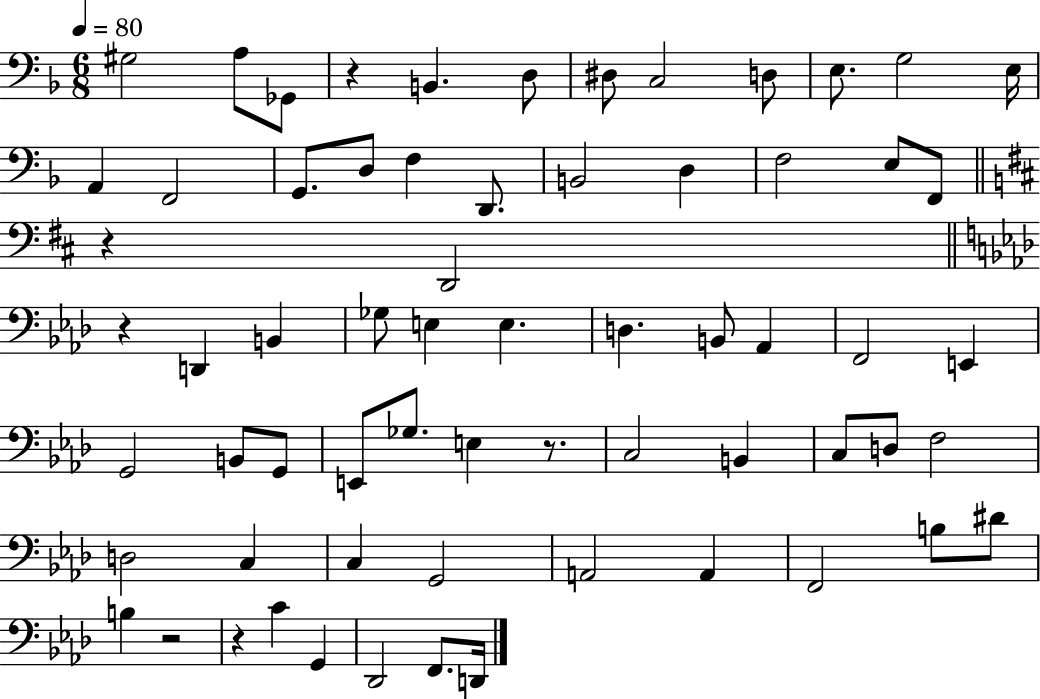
G#3/h A3/e Gb2/e R/q B2/q. D3/e D#3/e C3/h D3/e E3/e. G3/h E3/s A2/q F2/h G2/e. D3/e F3/q D2/e. B2/h D3/q F3/h E3/e F2/e R/q D2/h R/q D2/q B2/q Gb3/e E3/q E3/q. D3/q. B2/e Ab2/q F2/h E2/q G2/h B2/e G2/e E2/e Gb3/e. E3/q R/e. C3/h B2/q C3/e D3/e F3/h D3/h C3/q C3/q G2/h A2/h A2/q F2/h B3/e D#4/e B3/q R/h R/q C4/q G2/q Db2/h F2/e. D2/s